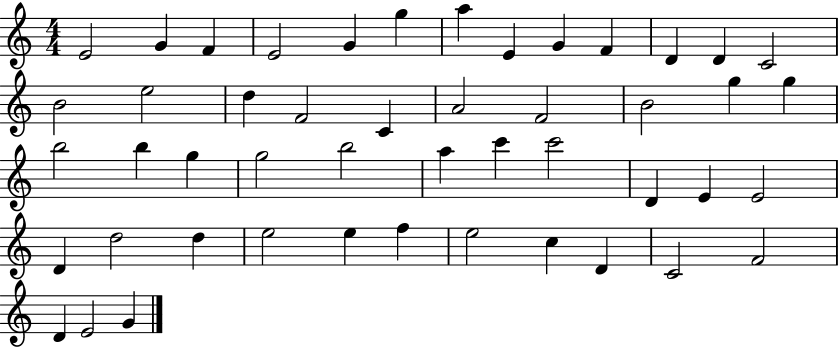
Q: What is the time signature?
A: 4/4